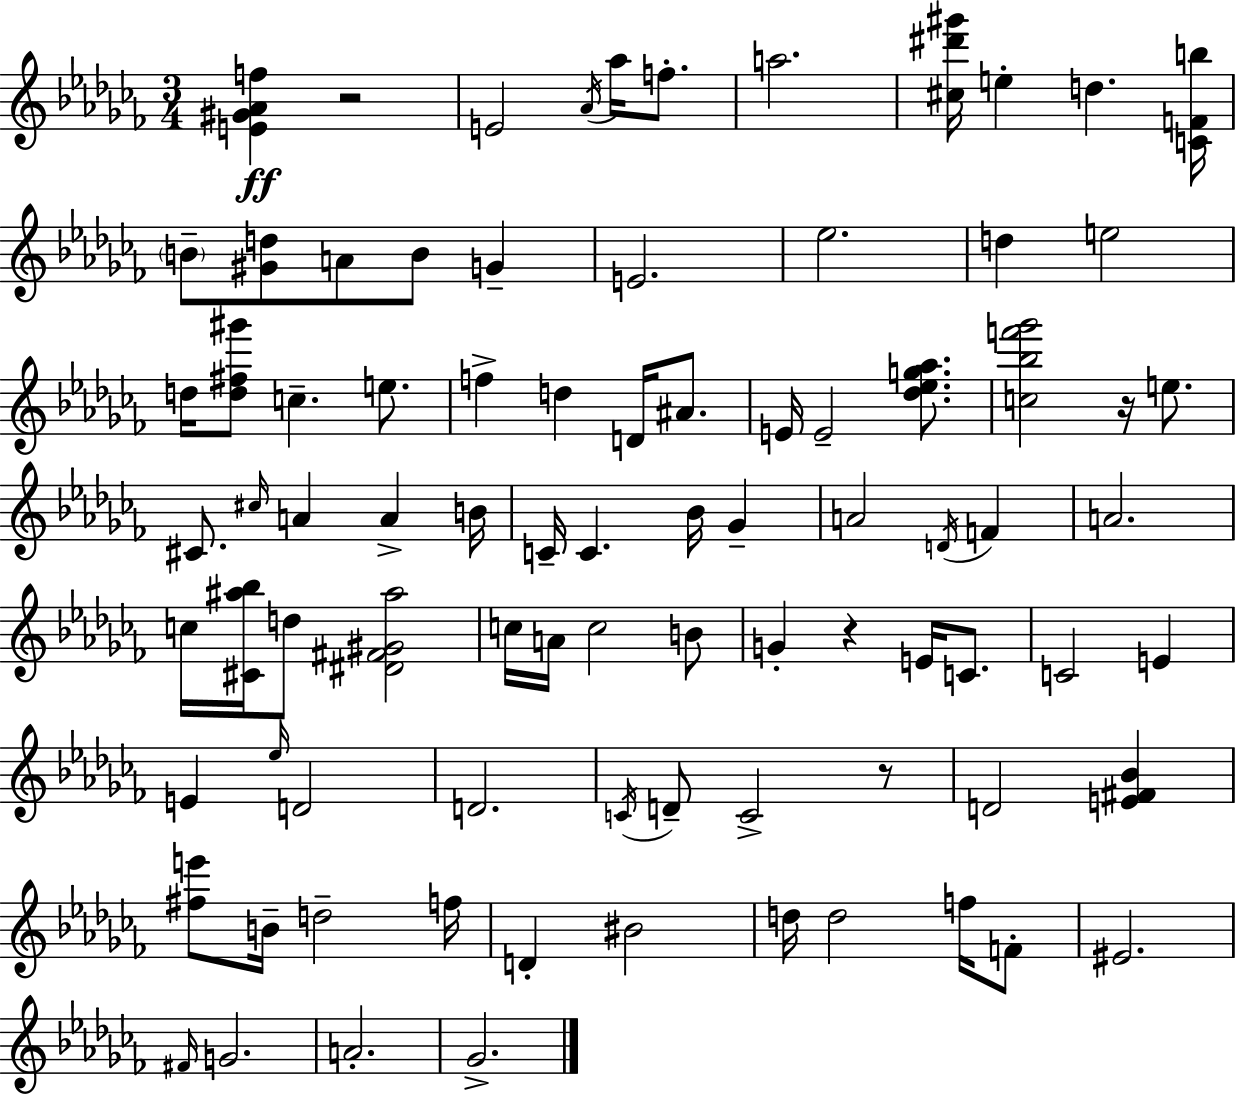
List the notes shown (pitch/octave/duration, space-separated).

[E4,G#4,Ab4,F5]/q R/h E4/h {Ab4/s} Ab5/s F5/e. A5/h. [C#5,D#6,G#6]/s E5/q D5/q. [C4,F4,B5]/s B4/e [G#4,D5]/e A4/e B4/e G4/q E4/h. Eb5/h. D5/q E5/h D5/s [D5,F#5,G#6]/e C5/q. E5/e. F5/q D5/q D4/s A#4/e. E4/s E4/h [Db5,Eb5,G5,Ab5]/e. [C5,Bb5,F6,Gb6]/h R/s E5/e. C#4/e. {C#5/s} A4/q A4/q B4/s C4/s C4/q. Bb4/s Gb4/q A4/h {D4/s} F4/q A4/h. C5/s [C#4,A#5,Bb5]/s D5/e [D#4,F#4,G#4,A#5]/h C5/s A4/s C5/h B4/e G4/q R/q E4/s C4/e. C4/h E4/q E4/q {Eb5/s} D4/h D4/h. {C4/s} D4/e C4/h R/e D4/h [E4,F#4,Bb4]/q [F#5,E6]/e B4/s D5/h F5/s D4/q B#4/h D5/s D5/h F5/s F4/e E#4/h. {F#4/s} G4/h. A4/h. Gb4/h.